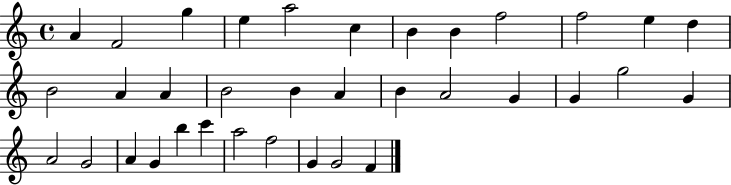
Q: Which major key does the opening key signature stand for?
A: C major